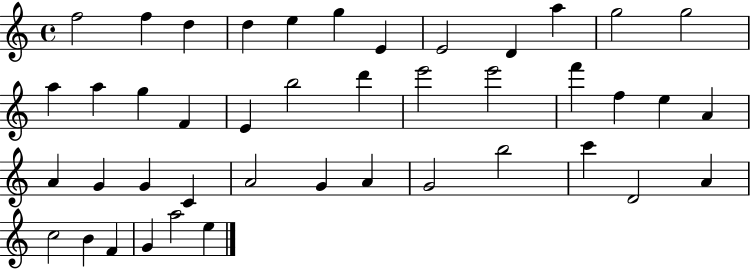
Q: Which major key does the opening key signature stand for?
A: C major